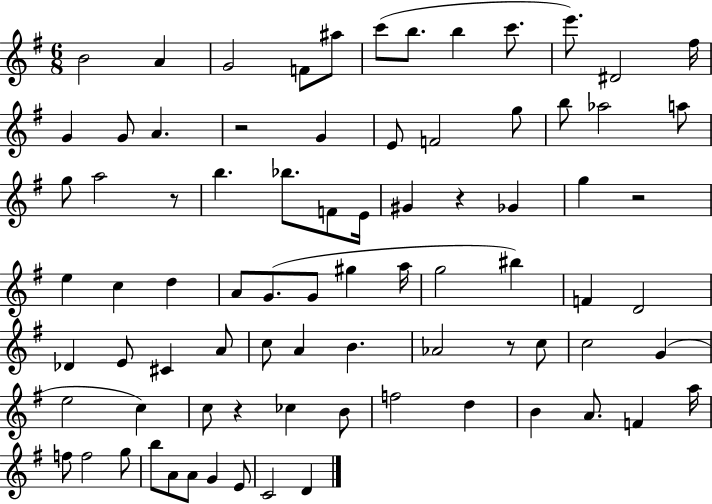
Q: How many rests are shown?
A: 6